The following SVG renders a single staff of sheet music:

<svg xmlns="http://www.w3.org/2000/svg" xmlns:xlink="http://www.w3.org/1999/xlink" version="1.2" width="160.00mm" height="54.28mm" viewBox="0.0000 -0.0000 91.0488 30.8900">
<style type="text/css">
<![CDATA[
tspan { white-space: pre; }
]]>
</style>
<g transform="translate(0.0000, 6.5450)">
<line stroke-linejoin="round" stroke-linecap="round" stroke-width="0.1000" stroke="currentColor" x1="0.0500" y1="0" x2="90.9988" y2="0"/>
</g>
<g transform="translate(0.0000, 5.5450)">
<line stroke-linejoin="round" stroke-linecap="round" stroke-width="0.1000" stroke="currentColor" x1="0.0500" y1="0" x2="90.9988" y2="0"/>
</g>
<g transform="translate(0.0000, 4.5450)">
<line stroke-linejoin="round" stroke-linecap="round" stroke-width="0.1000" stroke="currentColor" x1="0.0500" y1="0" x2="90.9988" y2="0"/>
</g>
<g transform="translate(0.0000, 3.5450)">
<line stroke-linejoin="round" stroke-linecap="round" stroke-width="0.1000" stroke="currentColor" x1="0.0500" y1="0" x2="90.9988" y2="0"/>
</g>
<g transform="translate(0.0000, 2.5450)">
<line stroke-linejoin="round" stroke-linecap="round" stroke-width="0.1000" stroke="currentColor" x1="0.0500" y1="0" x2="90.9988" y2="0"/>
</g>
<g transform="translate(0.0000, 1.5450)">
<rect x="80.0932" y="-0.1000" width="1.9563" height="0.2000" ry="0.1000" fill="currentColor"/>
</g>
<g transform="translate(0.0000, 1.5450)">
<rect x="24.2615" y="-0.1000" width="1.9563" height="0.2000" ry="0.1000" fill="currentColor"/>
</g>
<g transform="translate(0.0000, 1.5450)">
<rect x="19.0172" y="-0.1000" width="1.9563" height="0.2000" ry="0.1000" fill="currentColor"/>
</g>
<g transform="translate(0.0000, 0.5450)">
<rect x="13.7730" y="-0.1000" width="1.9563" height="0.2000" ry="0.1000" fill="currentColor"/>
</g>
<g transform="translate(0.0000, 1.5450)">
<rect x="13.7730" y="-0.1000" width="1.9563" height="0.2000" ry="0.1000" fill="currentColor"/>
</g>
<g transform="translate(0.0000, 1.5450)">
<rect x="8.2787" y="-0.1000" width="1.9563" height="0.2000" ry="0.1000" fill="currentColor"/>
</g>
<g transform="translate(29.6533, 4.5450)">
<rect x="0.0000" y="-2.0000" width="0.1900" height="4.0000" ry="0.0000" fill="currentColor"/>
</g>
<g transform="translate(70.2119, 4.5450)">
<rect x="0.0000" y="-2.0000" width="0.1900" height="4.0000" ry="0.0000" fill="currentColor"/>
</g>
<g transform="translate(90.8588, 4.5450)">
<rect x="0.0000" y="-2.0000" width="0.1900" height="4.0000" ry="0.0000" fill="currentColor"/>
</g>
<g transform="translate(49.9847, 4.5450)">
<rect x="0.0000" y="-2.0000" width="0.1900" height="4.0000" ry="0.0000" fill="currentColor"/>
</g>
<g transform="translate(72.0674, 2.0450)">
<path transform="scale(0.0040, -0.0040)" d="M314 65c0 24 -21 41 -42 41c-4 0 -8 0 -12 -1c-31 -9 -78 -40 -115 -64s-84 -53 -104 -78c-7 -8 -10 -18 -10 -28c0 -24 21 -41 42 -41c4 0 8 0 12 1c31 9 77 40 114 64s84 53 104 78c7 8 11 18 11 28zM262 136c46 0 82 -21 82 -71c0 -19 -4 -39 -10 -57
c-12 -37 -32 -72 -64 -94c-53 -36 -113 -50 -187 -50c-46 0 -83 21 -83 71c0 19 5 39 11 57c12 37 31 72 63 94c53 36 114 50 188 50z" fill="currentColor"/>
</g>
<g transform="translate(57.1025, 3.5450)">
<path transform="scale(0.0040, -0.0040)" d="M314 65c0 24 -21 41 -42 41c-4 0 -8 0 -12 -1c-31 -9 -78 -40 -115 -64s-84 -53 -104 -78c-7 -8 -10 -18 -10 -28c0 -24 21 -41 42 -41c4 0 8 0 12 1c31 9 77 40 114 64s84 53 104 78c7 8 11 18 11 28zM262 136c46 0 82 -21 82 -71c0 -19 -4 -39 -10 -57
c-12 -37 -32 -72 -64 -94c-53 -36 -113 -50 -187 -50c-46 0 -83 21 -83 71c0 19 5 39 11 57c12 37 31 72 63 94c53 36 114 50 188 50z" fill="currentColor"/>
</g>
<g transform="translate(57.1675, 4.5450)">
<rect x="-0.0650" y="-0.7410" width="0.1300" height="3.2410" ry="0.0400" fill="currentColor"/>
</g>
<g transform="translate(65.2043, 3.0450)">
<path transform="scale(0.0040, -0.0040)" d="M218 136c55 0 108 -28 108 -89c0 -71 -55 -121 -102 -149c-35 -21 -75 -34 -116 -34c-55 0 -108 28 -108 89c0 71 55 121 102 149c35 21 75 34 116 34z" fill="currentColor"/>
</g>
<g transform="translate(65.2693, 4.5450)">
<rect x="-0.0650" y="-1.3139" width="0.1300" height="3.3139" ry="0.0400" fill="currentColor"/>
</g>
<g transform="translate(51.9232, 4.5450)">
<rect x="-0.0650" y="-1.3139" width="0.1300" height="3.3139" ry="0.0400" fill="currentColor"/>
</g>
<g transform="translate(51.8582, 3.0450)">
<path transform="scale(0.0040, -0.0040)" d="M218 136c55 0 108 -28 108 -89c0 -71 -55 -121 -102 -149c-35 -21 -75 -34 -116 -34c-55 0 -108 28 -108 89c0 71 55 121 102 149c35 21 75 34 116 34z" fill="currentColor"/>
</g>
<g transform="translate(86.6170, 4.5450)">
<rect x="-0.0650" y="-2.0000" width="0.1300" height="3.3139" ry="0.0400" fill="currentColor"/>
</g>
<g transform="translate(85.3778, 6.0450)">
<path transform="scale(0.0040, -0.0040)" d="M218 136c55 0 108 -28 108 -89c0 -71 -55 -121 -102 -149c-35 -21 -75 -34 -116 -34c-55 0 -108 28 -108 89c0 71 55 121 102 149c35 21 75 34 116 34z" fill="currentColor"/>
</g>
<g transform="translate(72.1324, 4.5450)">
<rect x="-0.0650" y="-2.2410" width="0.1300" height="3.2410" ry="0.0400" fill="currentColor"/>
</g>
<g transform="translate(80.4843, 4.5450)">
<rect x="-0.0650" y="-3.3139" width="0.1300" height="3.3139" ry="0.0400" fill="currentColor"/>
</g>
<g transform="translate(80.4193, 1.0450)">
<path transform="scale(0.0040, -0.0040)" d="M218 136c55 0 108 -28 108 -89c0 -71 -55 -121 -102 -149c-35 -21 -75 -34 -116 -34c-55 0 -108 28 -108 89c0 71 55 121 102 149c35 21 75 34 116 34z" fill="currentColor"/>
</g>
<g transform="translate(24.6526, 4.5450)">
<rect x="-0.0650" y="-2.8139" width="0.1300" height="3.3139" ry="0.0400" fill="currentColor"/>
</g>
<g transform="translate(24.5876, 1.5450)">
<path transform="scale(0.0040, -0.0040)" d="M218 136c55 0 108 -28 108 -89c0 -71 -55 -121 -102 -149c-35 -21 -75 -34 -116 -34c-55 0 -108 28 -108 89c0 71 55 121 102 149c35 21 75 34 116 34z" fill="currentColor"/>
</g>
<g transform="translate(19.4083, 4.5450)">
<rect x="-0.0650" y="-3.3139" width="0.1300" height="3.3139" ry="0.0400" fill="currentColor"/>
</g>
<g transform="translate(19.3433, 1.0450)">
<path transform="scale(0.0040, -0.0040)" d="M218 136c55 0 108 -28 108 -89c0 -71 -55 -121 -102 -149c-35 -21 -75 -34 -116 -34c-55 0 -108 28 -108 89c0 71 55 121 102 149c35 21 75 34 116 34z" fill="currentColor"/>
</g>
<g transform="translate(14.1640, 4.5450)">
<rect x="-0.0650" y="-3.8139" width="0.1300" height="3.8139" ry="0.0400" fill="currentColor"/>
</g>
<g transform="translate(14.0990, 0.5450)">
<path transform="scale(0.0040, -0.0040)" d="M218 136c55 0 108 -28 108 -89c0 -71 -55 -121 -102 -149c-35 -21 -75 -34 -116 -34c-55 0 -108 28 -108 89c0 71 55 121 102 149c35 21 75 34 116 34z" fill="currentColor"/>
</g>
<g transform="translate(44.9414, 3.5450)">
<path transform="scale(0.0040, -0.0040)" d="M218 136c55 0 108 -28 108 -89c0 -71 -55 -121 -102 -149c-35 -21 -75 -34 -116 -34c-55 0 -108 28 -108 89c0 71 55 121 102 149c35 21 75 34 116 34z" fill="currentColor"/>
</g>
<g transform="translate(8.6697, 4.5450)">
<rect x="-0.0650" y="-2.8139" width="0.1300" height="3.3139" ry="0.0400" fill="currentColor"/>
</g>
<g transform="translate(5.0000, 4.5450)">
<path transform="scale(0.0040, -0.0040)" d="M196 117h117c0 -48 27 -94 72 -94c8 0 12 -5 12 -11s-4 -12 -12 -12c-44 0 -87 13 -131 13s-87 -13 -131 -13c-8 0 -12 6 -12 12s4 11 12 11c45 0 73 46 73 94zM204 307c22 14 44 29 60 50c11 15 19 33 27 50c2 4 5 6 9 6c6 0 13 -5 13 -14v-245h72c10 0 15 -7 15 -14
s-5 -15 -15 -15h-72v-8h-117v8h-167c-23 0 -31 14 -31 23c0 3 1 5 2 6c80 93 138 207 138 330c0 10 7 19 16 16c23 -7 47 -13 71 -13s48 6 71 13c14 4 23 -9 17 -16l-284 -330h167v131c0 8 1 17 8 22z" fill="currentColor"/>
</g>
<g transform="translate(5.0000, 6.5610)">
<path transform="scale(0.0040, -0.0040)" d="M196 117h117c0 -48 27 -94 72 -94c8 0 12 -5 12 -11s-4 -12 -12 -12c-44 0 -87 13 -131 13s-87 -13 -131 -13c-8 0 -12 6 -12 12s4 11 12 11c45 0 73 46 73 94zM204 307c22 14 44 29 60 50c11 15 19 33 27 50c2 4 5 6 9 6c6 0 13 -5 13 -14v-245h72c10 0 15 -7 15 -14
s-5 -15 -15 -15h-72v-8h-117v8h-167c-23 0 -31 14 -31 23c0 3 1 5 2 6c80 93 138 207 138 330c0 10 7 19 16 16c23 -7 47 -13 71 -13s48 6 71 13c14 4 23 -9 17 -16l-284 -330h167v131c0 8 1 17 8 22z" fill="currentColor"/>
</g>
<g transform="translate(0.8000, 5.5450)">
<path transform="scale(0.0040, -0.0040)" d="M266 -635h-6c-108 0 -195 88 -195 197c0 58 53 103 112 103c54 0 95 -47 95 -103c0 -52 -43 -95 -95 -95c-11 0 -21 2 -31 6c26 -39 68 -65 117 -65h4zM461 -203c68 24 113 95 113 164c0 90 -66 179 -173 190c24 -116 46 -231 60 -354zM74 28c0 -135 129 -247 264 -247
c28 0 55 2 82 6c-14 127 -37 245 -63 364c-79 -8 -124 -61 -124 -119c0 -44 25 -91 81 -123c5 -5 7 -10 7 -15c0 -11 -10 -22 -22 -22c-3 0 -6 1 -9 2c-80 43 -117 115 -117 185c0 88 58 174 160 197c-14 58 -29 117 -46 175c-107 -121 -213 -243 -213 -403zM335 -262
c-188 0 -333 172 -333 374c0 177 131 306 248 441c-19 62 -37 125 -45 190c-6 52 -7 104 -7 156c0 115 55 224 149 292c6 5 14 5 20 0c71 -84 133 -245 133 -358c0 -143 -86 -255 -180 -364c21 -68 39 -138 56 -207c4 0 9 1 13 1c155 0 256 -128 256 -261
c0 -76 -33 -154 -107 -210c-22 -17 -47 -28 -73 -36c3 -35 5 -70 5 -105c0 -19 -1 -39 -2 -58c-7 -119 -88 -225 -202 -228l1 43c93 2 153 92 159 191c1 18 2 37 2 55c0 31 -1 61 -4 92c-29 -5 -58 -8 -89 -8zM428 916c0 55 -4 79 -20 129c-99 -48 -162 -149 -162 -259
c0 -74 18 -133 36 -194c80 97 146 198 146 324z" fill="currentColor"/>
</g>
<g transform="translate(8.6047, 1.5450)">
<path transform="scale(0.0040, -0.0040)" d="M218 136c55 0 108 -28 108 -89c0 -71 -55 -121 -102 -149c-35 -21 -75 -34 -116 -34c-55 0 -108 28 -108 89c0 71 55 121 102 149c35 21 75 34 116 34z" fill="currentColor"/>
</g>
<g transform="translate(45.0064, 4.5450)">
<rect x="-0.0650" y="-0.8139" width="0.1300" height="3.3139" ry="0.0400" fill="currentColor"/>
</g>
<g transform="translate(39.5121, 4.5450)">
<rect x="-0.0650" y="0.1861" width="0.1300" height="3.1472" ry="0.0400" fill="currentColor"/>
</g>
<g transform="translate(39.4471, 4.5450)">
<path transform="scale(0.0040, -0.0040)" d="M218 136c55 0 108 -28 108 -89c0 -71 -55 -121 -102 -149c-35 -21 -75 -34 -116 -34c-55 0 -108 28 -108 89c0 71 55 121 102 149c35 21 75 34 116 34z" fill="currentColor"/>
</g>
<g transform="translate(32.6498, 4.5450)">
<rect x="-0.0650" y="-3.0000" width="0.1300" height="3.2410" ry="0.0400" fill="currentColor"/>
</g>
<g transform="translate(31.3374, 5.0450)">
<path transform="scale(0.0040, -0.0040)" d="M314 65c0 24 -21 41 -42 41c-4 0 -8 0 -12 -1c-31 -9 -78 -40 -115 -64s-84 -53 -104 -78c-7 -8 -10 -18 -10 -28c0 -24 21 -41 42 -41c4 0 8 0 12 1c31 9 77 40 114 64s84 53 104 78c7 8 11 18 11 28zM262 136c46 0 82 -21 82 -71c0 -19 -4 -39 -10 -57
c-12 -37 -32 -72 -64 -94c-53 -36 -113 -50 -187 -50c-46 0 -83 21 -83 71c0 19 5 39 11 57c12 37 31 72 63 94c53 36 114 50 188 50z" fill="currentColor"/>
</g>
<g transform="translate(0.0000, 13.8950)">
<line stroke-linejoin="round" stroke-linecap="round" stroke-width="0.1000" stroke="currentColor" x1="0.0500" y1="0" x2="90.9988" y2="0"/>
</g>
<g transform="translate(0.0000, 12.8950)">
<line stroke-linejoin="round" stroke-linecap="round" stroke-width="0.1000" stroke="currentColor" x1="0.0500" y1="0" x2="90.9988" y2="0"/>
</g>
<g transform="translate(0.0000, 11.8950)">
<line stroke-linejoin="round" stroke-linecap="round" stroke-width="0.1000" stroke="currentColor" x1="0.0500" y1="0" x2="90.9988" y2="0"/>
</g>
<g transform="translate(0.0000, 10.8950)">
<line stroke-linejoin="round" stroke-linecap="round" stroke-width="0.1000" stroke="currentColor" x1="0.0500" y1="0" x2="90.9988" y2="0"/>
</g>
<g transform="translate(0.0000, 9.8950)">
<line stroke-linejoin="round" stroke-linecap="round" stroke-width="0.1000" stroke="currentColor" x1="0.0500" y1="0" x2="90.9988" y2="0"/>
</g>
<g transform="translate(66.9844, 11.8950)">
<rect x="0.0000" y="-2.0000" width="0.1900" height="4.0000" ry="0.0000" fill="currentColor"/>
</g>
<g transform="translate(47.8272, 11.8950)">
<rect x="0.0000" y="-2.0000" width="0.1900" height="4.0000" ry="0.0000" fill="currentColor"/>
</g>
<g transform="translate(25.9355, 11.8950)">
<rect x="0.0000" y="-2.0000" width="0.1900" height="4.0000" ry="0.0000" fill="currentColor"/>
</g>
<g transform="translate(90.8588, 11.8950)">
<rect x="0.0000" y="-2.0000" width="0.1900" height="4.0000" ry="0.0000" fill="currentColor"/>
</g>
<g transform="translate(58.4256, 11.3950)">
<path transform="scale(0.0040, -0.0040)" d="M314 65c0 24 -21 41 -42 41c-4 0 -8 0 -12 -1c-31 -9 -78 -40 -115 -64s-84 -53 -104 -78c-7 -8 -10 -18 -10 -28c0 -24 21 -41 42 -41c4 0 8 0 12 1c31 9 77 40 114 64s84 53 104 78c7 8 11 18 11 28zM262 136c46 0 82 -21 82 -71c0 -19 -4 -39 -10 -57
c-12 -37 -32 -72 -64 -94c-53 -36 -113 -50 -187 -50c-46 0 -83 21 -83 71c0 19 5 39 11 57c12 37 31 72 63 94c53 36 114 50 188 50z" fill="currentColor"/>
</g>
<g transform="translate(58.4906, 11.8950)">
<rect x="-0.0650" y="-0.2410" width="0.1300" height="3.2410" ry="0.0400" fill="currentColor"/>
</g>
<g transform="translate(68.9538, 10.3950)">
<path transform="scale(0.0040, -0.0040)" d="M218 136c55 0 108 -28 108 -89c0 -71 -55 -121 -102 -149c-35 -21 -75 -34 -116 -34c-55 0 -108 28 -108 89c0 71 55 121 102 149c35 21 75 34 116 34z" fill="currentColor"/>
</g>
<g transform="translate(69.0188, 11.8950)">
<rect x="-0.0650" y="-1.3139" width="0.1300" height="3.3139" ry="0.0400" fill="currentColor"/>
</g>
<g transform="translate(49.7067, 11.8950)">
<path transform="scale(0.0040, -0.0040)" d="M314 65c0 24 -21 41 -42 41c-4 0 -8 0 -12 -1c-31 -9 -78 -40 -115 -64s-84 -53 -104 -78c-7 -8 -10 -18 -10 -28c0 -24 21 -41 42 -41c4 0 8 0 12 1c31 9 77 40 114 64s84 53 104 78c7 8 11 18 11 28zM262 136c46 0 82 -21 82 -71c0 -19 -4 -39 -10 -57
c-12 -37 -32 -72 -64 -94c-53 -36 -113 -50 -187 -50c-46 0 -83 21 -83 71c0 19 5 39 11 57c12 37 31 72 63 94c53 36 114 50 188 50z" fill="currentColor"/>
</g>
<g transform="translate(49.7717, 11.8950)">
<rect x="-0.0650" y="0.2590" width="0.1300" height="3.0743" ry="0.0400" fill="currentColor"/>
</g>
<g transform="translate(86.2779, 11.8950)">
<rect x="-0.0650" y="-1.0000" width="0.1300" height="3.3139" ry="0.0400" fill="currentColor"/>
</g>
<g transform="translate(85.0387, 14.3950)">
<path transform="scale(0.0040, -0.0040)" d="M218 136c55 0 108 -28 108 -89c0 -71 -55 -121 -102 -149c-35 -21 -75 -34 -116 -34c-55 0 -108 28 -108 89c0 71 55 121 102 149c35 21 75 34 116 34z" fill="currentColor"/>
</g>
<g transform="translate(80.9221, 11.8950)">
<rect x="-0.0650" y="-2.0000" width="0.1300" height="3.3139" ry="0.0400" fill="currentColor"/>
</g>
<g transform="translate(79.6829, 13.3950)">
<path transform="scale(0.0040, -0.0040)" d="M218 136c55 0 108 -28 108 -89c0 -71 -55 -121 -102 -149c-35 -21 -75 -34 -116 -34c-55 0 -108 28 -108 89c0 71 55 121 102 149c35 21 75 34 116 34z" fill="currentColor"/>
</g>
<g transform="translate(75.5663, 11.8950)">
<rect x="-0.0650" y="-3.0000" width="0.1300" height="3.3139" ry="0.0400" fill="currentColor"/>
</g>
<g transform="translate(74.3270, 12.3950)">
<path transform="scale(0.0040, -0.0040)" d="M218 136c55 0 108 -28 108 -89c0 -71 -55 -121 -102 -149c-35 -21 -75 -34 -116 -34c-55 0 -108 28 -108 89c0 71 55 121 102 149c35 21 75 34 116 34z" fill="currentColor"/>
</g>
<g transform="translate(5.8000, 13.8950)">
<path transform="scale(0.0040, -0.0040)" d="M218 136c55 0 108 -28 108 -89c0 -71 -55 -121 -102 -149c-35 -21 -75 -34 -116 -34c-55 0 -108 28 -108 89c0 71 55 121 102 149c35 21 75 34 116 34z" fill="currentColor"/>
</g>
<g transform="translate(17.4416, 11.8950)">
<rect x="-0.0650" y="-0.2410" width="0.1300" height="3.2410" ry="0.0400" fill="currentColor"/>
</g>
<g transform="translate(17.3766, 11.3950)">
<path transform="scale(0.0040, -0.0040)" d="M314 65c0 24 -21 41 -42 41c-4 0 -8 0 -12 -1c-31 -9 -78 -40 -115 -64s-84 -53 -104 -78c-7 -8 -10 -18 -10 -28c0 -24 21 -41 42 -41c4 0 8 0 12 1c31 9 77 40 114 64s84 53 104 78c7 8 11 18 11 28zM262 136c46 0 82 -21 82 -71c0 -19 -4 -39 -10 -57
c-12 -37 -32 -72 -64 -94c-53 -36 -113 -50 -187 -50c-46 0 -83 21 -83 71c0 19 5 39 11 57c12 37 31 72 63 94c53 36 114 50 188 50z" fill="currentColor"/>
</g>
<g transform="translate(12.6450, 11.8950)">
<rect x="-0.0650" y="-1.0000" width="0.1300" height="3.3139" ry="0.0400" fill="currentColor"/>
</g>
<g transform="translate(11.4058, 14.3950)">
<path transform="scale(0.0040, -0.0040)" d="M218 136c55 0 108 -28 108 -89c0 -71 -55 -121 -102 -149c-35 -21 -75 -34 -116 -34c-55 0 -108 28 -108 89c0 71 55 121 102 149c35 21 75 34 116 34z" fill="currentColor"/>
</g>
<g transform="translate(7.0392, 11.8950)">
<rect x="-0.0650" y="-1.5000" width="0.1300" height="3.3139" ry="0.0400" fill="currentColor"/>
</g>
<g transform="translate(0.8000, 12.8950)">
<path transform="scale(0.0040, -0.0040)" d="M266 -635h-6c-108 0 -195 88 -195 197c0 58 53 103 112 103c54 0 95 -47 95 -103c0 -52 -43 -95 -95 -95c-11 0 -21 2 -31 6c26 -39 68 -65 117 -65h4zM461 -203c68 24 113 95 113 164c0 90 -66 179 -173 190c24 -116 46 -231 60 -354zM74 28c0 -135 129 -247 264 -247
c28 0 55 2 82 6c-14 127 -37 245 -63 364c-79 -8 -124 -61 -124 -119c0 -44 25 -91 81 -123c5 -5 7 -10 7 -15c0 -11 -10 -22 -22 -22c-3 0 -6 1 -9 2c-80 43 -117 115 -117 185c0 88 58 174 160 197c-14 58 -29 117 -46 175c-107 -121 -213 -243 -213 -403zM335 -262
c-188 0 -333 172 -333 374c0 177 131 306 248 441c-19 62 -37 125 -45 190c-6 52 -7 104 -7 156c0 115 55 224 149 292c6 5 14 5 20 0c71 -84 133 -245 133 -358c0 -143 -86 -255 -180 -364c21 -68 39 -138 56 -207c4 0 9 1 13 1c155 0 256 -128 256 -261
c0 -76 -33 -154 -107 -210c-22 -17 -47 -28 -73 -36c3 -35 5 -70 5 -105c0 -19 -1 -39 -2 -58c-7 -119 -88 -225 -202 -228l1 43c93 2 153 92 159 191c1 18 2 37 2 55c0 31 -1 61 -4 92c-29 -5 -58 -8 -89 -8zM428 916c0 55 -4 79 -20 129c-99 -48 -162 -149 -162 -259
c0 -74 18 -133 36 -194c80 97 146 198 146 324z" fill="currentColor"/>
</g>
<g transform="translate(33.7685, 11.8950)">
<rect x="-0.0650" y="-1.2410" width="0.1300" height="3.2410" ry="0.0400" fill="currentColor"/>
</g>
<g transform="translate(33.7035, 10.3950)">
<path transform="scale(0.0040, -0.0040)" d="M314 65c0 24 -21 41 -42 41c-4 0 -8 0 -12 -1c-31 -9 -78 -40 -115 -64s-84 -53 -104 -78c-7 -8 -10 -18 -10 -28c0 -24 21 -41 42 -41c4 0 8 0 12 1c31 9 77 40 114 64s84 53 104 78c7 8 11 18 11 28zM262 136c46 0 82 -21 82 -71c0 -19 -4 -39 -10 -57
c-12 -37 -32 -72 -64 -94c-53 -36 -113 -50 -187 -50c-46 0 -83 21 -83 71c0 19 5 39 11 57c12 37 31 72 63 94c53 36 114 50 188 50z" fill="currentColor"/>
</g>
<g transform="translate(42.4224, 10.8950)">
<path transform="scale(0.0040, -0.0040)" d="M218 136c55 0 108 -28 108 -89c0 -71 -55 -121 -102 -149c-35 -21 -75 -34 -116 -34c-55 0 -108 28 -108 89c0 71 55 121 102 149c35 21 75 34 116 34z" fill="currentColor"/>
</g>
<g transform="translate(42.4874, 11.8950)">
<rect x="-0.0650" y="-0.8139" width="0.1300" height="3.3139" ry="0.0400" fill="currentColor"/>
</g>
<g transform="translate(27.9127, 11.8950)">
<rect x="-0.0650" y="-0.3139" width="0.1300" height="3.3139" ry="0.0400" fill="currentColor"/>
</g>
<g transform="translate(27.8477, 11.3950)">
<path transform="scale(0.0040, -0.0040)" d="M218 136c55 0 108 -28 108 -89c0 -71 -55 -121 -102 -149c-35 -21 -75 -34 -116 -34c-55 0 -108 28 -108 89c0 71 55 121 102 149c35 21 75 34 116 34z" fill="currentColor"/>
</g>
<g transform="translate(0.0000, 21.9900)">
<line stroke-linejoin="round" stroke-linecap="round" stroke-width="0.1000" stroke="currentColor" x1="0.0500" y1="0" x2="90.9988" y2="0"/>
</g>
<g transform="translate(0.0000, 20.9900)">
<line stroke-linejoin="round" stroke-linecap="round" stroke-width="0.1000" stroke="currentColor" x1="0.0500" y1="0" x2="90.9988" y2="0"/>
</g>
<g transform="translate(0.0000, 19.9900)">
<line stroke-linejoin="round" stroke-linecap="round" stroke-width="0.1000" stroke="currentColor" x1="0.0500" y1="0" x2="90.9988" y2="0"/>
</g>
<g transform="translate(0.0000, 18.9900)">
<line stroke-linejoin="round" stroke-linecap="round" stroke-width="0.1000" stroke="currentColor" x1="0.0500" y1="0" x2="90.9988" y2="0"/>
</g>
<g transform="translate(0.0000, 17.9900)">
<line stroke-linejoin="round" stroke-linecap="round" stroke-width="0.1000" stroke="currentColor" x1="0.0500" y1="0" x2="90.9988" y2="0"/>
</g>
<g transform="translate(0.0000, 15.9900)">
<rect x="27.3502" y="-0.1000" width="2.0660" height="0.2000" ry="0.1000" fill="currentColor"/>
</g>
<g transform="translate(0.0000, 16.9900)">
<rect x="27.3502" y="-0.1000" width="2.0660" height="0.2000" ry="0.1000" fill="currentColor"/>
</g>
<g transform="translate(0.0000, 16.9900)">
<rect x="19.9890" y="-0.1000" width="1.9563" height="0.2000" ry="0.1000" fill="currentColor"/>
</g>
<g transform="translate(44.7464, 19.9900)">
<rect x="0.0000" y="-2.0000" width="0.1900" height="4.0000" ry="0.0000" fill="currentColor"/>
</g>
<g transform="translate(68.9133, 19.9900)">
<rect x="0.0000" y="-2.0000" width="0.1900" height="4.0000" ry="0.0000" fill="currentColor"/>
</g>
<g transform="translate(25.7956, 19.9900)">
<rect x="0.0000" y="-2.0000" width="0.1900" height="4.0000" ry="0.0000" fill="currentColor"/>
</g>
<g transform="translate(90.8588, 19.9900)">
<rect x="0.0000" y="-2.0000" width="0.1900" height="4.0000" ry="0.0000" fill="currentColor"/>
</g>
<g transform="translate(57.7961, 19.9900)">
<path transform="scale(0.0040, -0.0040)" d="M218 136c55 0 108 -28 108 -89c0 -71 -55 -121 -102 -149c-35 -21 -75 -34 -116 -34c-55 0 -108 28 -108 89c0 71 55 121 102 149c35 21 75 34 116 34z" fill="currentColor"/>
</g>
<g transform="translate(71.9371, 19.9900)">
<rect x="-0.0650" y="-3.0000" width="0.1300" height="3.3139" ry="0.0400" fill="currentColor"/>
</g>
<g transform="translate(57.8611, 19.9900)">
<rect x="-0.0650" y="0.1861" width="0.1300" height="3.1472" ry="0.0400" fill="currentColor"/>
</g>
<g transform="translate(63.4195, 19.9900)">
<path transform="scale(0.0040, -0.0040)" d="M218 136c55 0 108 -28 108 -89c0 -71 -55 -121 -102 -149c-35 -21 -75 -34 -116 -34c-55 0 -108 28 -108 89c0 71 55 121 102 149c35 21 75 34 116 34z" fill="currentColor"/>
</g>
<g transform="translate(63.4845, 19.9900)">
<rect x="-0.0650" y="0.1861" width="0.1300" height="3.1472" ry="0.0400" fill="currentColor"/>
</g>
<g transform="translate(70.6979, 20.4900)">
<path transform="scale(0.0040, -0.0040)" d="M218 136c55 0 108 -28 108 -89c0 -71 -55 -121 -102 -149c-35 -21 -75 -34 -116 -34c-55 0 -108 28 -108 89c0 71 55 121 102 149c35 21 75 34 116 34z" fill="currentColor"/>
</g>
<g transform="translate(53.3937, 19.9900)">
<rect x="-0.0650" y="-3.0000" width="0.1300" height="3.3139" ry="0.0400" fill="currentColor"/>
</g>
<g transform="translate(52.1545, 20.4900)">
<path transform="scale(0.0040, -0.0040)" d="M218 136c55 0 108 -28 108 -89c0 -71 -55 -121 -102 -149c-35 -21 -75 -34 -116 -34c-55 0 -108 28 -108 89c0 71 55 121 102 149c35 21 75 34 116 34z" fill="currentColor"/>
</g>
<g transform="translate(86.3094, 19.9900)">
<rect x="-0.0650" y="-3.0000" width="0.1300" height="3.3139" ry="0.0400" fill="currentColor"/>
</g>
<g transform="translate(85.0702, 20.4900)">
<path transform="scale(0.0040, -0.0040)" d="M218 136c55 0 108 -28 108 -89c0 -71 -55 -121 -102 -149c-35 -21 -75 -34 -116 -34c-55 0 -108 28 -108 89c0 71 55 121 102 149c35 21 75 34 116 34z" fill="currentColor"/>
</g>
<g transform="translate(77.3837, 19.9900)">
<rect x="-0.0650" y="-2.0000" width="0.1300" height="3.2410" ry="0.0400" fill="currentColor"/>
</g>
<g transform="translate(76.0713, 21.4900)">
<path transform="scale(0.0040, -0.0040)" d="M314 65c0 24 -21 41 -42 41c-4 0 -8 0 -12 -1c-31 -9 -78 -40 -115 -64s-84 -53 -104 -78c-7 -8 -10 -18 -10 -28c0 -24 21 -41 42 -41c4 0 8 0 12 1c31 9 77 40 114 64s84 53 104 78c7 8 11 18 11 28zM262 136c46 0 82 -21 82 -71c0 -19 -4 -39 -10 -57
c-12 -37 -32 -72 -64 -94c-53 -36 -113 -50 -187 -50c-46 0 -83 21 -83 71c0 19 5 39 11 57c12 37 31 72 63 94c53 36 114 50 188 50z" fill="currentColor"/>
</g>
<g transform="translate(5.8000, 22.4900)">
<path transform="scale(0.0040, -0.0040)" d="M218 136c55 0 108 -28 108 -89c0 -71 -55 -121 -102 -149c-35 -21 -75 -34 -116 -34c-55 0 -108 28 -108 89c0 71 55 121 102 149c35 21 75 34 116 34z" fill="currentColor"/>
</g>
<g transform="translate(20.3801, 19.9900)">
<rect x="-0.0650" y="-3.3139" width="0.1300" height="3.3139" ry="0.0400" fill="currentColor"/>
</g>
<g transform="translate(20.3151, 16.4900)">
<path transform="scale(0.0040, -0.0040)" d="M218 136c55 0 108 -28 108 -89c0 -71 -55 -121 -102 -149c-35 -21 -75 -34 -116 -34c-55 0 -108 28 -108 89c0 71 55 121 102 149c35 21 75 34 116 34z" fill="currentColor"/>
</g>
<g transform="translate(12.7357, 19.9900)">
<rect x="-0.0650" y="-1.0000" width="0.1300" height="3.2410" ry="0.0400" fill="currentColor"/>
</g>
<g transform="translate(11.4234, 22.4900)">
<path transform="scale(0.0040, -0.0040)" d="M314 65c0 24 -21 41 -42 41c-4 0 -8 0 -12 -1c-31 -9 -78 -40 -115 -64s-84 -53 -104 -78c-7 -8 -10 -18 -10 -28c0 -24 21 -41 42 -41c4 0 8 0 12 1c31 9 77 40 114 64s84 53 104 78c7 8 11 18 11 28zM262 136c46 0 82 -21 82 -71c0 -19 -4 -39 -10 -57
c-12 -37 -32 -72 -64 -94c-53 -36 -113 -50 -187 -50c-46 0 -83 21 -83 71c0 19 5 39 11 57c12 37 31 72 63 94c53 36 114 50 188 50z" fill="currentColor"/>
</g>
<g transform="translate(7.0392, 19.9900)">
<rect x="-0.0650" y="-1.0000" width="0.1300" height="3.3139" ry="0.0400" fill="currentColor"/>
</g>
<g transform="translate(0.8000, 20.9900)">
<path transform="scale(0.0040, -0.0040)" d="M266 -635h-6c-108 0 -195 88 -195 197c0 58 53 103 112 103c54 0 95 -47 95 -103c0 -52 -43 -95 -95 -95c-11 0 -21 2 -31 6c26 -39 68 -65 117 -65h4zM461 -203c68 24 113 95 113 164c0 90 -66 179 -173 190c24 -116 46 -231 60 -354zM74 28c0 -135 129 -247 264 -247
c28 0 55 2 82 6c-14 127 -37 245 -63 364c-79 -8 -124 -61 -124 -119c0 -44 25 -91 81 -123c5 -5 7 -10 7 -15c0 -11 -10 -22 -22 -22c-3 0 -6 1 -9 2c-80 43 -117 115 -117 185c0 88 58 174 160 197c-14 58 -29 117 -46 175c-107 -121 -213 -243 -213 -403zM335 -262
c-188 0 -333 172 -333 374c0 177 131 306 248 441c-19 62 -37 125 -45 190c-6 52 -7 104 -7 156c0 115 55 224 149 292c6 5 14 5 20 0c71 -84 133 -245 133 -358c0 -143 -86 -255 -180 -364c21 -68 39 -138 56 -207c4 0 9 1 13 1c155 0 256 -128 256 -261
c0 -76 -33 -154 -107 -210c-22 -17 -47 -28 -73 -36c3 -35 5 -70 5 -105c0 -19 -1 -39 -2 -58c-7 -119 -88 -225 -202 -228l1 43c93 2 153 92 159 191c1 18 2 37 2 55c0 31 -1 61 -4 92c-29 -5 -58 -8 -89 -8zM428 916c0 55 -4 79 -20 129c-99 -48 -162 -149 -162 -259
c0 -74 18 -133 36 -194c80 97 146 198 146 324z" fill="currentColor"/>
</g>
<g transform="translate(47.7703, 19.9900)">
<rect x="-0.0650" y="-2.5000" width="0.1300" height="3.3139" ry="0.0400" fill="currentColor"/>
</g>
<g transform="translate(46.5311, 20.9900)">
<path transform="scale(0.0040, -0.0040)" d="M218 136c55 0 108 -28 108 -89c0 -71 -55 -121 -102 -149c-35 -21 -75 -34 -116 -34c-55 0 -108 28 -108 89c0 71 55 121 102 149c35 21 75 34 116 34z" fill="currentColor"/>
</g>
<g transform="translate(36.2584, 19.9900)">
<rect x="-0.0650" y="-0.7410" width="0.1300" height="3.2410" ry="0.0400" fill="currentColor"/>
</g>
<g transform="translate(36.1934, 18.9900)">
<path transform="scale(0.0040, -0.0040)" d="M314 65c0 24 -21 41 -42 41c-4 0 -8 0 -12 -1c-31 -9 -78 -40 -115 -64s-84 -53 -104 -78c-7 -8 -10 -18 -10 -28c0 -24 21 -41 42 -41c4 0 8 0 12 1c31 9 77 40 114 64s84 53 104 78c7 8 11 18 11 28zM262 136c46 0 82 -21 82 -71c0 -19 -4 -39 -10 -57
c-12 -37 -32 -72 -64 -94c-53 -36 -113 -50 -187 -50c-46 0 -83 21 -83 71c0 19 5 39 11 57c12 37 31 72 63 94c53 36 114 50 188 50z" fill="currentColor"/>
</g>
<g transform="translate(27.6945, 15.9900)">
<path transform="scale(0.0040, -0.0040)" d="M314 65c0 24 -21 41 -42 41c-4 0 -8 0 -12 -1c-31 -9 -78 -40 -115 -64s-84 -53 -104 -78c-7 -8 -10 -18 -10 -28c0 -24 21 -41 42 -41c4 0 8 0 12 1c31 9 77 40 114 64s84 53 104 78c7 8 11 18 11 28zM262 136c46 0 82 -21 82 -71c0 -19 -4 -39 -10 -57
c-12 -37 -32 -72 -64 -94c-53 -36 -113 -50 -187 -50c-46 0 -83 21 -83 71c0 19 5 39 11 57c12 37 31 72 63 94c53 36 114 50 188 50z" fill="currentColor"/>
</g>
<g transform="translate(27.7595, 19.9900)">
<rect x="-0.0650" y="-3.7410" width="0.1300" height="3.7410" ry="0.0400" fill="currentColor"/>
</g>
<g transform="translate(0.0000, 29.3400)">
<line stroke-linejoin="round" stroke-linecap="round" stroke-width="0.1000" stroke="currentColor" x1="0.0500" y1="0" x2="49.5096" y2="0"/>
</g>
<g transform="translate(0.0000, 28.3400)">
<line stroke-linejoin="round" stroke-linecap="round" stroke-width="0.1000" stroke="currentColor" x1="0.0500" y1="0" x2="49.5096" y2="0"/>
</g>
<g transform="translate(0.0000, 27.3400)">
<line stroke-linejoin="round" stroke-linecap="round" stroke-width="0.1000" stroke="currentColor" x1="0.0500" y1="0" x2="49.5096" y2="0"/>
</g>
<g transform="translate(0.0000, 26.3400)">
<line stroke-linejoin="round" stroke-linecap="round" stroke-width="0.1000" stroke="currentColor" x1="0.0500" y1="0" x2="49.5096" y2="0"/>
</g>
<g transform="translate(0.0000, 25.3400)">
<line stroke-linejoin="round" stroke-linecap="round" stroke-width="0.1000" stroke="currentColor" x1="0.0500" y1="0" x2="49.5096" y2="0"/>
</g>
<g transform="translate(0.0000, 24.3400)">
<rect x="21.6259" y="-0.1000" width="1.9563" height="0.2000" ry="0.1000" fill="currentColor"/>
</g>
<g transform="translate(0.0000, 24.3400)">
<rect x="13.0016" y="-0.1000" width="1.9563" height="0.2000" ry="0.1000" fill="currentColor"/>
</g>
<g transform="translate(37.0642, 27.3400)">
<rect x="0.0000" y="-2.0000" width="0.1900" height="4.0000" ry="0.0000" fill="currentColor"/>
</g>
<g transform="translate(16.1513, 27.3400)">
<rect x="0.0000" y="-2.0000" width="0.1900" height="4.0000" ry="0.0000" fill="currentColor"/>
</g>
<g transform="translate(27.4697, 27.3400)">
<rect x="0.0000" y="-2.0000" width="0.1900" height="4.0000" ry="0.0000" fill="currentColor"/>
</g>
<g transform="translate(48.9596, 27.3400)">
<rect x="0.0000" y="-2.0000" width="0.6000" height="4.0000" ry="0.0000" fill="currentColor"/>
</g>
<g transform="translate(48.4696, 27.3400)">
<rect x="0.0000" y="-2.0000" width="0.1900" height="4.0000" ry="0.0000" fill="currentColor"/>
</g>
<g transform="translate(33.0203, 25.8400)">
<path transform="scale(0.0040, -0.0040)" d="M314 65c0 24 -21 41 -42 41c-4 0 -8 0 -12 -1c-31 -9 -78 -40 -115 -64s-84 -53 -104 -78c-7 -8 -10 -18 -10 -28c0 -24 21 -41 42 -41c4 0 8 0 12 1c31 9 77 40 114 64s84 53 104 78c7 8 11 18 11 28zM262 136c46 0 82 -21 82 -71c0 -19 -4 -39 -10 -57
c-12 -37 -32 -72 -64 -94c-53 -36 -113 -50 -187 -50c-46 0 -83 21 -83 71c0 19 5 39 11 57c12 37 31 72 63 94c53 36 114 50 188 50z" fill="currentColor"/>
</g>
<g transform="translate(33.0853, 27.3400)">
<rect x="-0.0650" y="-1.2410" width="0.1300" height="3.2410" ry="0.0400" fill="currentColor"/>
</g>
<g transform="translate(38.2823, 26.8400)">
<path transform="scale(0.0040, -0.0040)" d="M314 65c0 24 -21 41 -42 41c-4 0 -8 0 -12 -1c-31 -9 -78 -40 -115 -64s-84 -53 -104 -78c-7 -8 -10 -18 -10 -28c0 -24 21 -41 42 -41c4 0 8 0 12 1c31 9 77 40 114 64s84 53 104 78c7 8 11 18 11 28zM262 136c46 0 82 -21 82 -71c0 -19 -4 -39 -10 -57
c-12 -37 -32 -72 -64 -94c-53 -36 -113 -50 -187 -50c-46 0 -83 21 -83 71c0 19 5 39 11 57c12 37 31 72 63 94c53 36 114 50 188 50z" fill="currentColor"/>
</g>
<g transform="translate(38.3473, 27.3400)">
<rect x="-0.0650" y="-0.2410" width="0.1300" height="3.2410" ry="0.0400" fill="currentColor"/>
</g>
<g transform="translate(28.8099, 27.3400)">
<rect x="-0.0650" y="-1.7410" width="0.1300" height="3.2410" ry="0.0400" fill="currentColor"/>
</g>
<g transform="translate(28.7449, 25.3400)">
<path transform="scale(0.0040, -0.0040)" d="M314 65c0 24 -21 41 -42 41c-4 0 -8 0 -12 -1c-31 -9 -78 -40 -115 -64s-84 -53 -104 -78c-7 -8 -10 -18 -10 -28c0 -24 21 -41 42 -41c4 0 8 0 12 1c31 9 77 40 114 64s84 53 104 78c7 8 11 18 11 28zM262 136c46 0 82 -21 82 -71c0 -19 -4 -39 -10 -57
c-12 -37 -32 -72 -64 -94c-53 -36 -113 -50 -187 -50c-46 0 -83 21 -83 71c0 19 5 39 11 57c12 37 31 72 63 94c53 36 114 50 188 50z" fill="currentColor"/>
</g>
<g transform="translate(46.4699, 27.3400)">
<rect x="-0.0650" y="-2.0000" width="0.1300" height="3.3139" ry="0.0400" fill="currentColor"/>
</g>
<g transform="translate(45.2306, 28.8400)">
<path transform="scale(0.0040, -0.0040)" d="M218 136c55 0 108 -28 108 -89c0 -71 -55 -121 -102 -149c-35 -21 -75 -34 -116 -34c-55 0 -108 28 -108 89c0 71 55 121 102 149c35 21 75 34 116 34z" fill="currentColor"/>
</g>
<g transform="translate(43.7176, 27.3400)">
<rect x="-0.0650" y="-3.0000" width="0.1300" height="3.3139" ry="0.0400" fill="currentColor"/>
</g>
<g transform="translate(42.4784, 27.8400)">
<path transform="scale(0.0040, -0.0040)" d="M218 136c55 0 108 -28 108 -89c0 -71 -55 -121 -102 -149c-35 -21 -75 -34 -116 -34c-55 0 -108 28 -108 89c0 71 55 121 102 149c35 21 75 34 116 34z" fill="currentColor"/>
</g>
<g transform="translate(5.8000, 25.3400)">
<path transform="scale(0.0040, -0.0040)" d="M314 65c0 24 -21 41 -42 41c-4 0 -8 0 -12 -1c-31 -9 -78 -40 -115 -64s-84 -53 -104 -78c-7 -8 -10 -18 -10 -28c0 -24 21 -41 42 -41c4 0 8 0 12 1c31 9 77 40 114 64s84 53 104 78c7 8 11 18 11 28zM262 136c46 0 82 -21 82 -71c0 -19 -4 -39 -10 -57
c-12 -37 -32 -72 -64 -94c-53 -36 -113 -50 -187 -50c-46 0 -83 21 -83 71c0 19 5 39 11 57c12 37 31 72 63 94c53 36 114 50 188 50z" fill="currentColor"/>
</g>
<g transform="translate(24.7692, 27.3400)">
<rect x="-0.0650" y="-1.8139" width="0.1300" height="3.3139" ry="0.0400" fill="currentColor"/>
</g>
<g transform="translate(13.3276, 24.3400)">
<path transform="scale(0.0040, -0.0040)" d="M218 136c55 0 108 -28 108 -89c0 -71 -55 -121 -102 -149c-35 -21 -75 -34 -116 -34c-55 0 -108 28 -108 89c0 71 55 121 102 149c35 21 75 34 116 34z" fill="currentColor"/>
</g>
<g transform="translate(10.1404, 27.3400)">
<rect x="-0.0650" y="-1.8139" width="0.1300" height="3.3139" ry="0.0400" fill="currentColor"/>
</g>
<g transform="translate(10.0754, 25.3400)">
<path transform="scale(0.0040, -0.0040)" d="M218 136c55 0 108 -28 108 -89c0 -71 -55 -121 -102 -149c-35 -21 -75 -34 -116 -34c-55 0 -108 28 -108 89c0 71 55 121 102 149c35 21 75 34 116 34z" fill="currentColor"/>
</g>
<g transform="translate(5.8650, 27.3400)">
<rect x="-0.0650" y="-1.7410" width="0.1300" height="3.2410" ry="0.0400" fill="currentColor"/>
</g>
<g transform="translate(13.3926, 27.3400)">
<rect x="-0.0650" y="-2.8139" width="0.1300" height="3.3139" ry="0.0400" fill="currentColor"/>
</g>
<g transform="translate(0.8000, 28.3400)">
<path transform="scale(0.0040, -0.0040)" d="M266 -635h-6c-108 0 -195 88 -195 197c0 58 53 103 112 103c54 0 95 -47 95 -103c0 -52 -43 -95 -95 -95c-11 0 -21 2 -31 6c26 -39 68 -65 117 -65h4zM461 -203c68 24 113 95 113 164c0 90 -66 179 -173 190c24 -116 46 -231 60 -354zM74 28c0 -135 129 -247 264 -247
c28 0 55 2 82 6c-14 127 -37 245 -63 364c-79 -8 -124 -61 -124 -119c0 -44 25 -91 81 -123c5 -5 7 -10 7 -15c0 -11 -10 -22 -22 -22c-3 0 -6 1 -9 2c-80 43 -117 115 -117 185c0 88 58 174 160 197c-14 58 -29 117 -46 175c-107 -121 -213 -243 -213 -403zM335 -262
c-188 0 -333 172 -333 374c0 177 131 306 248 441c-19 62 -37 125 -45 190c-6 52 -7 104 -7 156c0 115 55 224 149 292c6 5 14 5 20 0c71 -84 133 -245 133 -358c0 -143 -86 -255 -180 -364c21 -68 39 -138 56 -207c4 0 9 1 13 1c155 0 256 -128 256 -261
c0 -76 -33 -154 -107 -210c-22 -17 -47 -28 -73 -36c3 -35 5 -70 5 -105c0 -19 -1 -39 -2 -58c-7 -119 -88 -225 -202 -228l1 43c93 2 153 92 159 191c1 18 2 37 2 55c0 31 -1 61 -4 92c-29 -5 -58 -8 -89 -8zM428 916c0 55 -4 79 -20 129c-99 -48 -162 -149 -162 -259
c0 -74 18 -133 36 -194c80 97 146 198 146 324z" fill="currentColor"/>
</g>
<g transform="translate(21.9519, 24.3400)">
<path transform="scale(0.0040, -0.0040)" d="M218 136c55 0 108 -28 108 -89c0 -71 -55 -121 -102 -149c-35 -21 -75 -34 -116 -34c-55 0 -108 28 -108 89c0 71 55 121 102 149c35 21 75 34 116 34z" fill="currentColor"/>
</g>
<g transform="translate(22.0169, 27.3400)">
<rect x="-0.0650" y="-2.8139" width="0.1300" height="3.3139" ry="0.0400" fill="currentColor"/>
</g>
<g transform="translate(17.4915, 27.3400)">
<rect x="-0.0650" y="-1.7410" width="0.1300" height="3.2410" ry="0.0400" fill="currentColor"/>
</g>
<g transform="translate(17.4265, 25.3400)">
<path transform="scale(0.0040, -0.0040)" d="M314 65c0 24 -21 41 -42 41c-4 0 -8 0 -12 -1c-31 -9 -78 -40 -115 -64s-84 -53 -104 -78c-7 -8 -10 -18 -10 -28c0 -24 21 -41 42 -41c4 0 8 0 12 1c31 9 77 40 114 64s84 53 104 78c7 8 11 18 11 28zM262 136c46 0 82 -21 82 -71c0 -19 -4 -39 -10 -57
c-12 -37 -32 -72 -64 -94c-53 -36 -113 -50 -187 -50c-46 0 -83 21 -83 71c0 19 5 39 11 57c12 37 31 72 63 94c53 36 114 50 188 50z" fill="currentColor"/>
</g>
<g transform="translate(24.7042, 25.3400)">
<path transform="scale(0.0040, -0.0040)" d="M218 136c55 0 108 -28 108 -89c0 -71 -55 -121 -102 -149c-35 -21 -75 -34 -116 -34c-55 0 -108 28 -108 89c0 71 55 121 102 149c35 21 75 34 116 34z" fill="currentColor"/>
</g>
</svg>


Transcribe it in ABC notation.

X:1
T:
M:4/4
L:1/8
K:C
a2 c'2 b2 a2 | A4 B2 d2 | e2 d4 e2 | g4 b2 F2 |
E2 D2 c4 | c2 e4 d2 | B4 c4 | e2 A2 F2 D2 |
D2 D4 b2 | c'4 d4 | G2 A2 B2 B2 | A2 F4 A2 |
f4 f2 a2 | f4 a2 f2 | f4 e4 | c4 A2 F2 |]